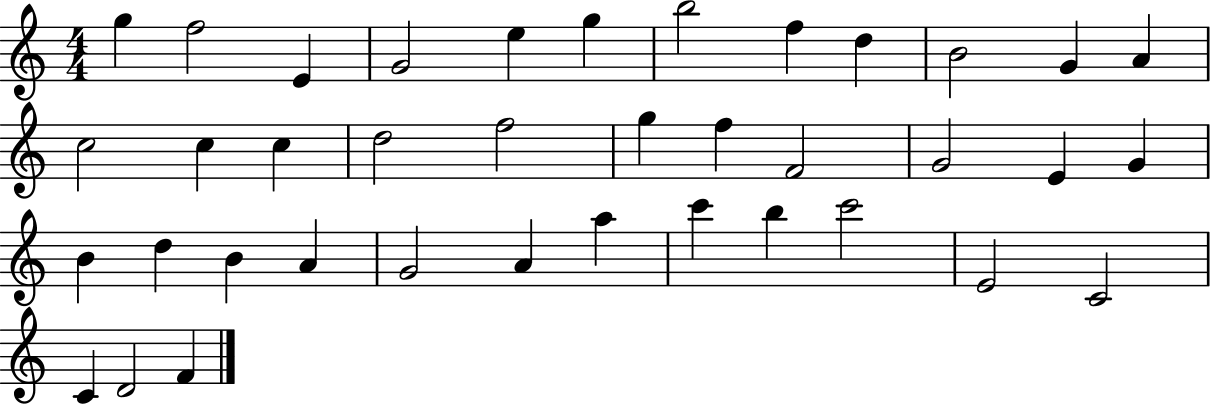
G5/q F5/h E4/q G4/h E5/q G5/q B5/h F5/q D5/q B4/h G4/q A4/q C5/h C5/q C5/q D5/h F5/h G5/q F5/q F4/h G4/h E4/q G4/q B4/q D5/q B4/q A4/q G4/h A4/q A5/q C6/q B5/q C6/h E4/h C4/h C4/q D4/h F4/q